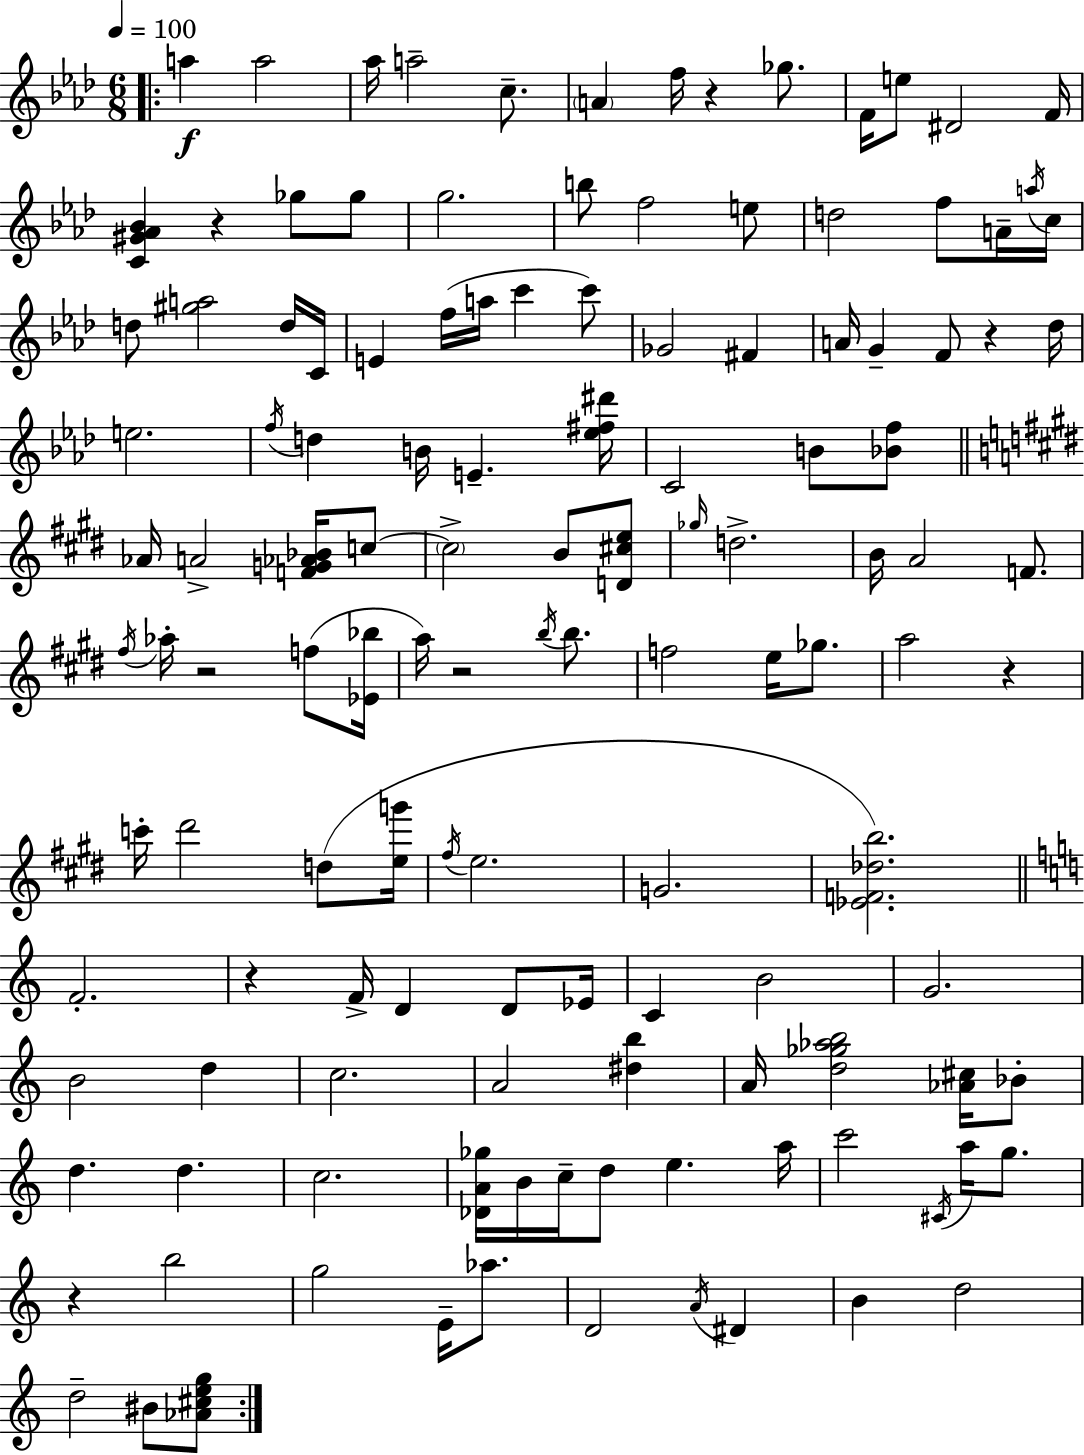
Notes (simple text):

A5/q A5/h Ab5/s A5/h C5/e. A4/q F5/s R/q Gb5/e. F4/s E5/e D#4/h F4/s [C4,G#4,Ab4,Bb4]/q R/q Gb5/e Gb5/e G5/h. B5/e F5/h E5/e D5/h F5/e A4/s {A5/s} C5/s D5/e [G#5,A5]/h D5/s C4/s E4/q F5/s A5/s C6/q C6/e Gb4/h F#4/q A4/s G4/q F4/e R/q Db5/s E5/h. {F5/s} D5/q B4/s E4/q. [Eb5,F#5,D#6]/s C4/h B4/e [Bb4,F5]/e Ab4/s A4/h [F4,G4,Ab4,Bb4]/s C5/e C5/h B4/e [D4,C#5,E5]/e {Gb5/s} D5/h. B4/s A4/h F4/e. {F#5/s} Ab5/s R/h F5/e [Eb4,Bb5]/s A5/s R/h {B5/s} B5/e. F5/h E5/s Gb5/e. A5/h R/q C6/s D#6/h D5/e [E5,G6]/s {F#5/s} E5/h. G4/h. [Eb4,F4,Db5,B5]/h. F4/h. R/q F4/s D4/q D4/e Eb4/s C4/q B4/h G4/h. B4/h D5/q C5/h. A4/h [D#5,B5]/q A4/s [D5,Gb5,Ab5,B5]/h [Ab4,C#5]/s Bb4/e D5/q. D5/q. C5/h. [Db4,A4,Gb5]/s B4/s C5/s D5/e E5/q. A5/s C6/h {C#4/s} A5/s G5/e. R/q B5/h G5/h E4/s Ab5/e. D4/h {A4/s} D#4/q B4/q D5/h D5/h B#4/e [Ab4,C#5,E5,G5]/e